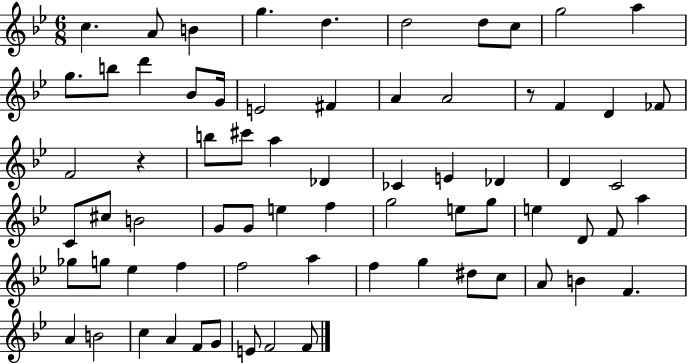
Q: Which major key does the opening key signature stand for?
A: Bb major